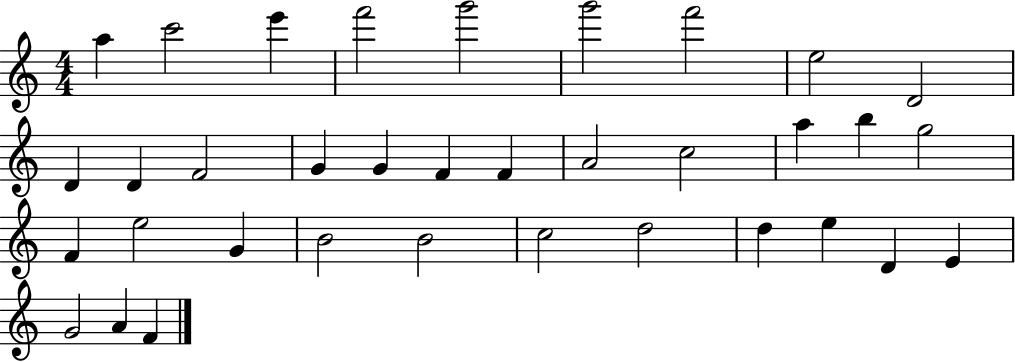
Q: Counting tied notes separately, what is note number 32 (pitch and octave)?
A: E4